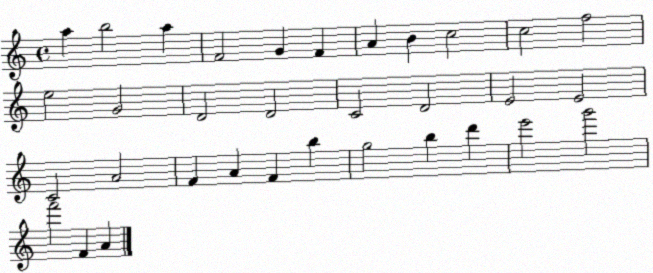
X:1
T:
M:C
L:1/8
K:C
a2 b4 a2 | F4 G2 F2 | A2 B2 c4 | c4 f4 |
e4 G4 | D4 D4 | C4 D4 | E4 E4 |
C4 A4 | F2 A2 F2 b2 | g4 b2 d'2 | e'4 g'4 |
f'4 F2 A2 |]